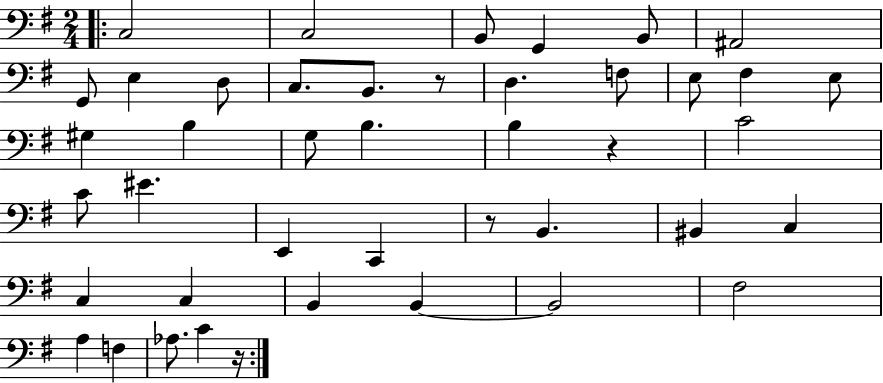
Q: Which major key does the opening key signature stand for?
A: G major